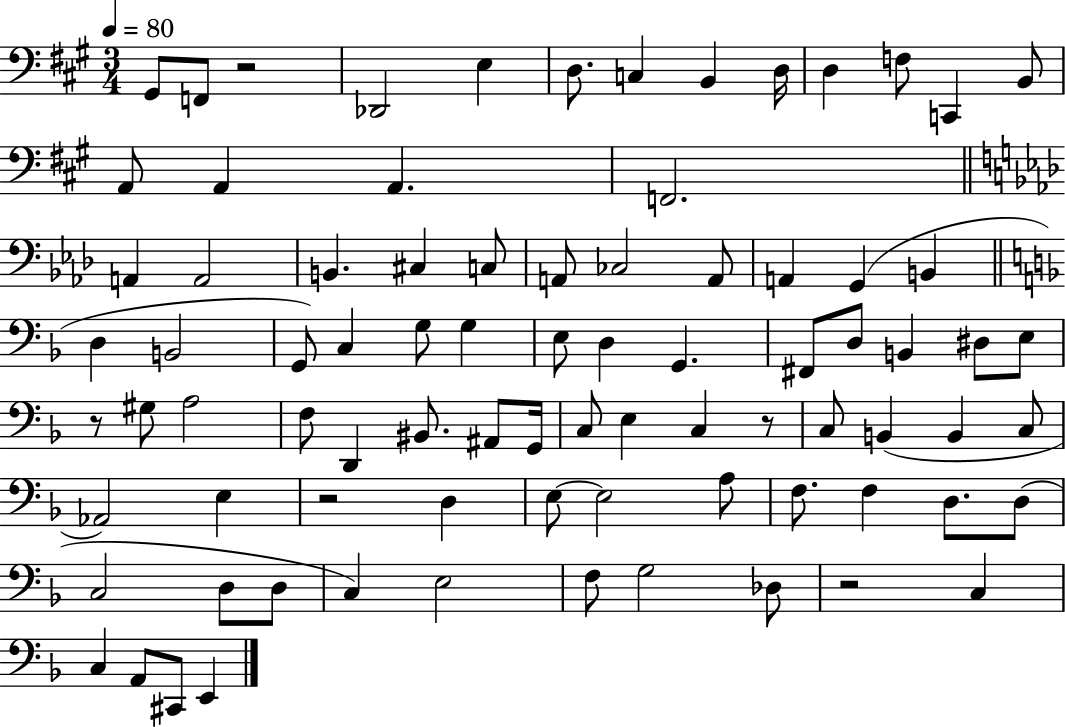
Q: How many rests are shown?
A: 5